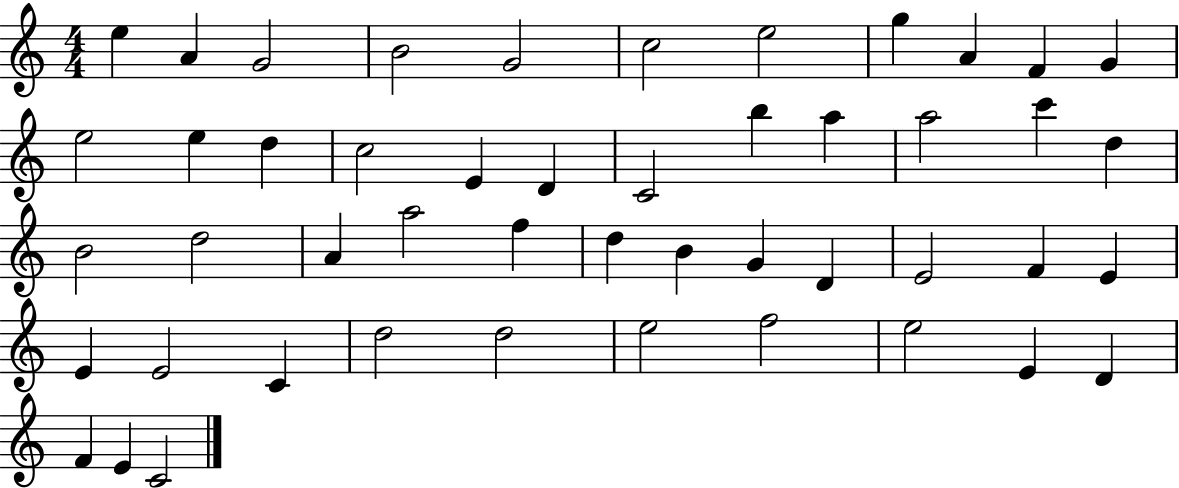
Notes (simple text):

E5/q A4/q G4/h B4/h G4/h C5/h E5/h G5/q A4/q F4/q G4/q E5/h E5/q D5/q C5/h E4/q D4/q C4/h B5/q A5/q A5/h C6/q D5/q B4/h D5/h A4/q A5/h F5/q D5/q B4/q G4/q D4/q E4/h F4/q E4/q E4/q E4/h C4/q D5/h D5/h E5/h F5/h E5/h E4/q D4/q F4/q E4/q C4/h